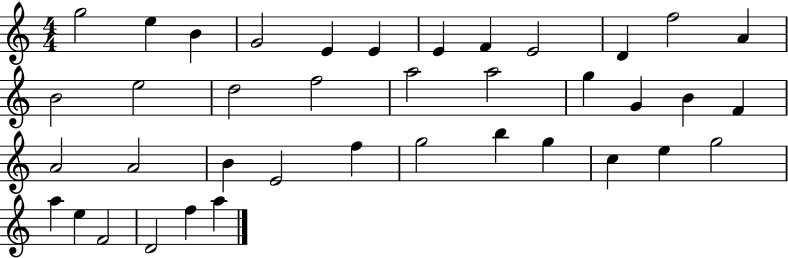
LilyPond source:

{
  \clef treble
  \numericTimeSignature
  \time 4/4
  \key c \major
  g''2 e''4 b'4 | g'2 e'4 e'4 | e'4 f'4 e'2 | d'4 f''2 a'4 | \break b'2 e''2 | d''2 f''2 | a''2 a''2 | g''4 g'4 b'4 f'4 | \break a'2 a'2 | b'4 e'2 f''4 | g''2 b''4 g''4 | c''4 e''4 g''2 | \break a''4 e''4 f'2 | d'2 f''4 a''4 | \bar "|."
}